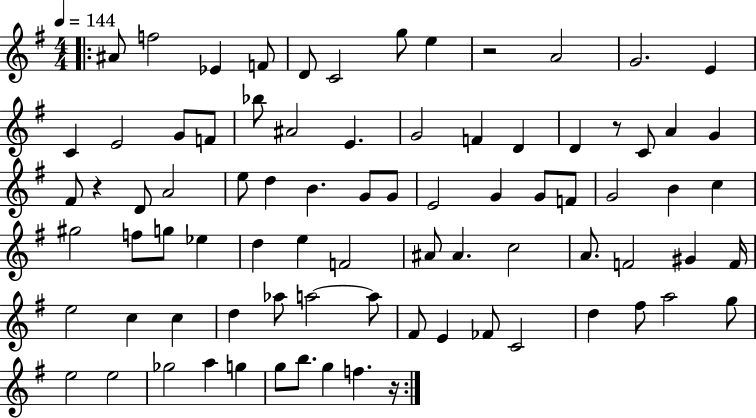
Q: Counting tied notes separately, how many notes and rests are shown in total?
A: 82